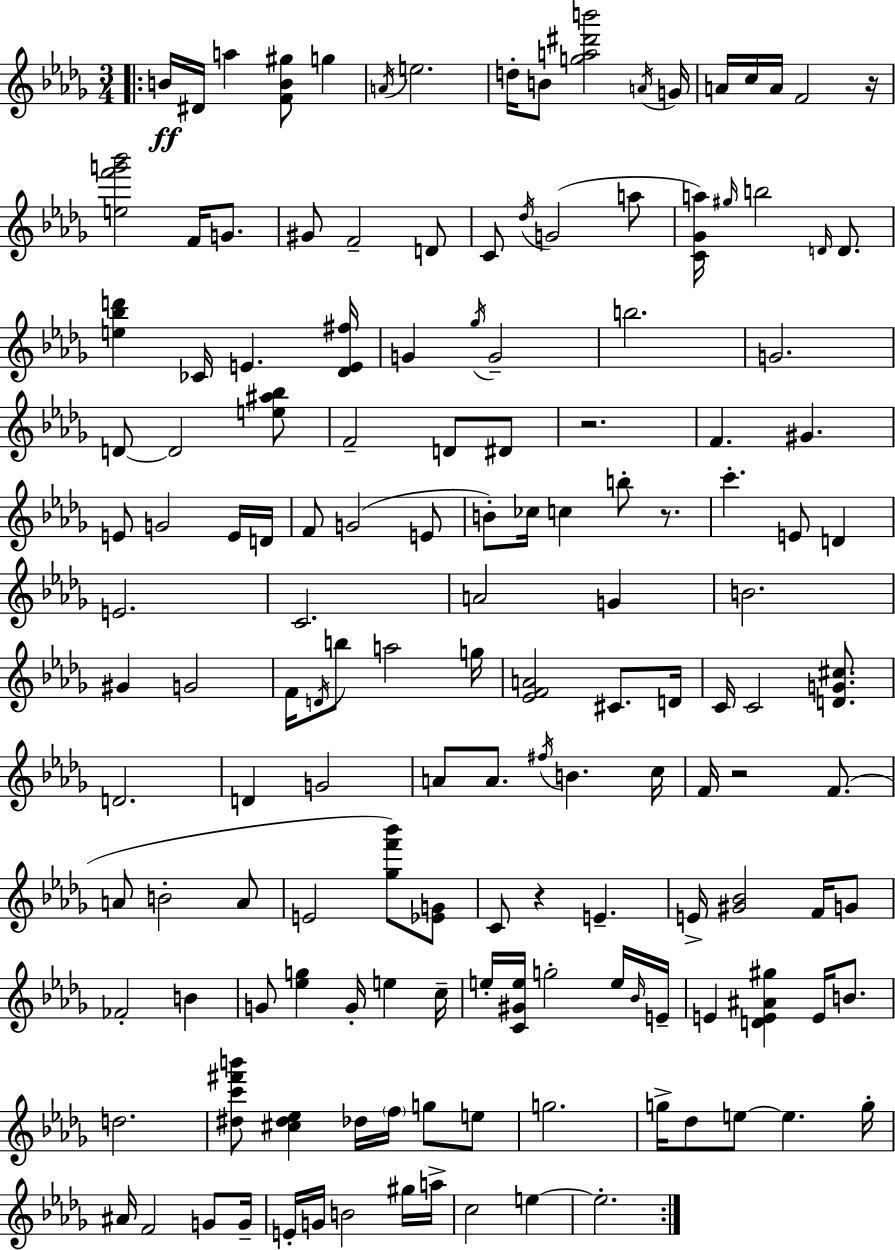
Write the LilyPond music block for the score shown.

{
  \clef treble
  \numericTimeSignature
  \time 3/4
  \key bes \minor
  \repeat volta 2 { \bar ".|:" b'16\ff dis'16 a''4 <f' b' gis''>8 g''4 | \acciaccatura { a'16 } e''2. | d''16-. b'8 <g'' a'' dis''' b'''>2 \acciaccatura { a'16 } g'16 | a'16 c''16 a'16 f'2 r16 | \break <e'' f''' g''' bes'''>2 f'16 g'8. | gis'8 f'2-- d'8 | c'8 \acciaccatura { des''16 }( g'2 a''8 | <c' ges' a''>16) \grace { gis''16 } b''2 \grace { d'16 } d'8. | \break <e'' bes'' d'''>4 ces'16 e'4. <des' e' fis''>16 | g'4 \acciaccatura { ges''16 } g'2-- | b''2. | g'2. | \break d'8~ d'2 <e'' ais'' bes''>8 | f'2-- d'8 dis'8 | r2. | f'4. gis'4. | \break e'8 g'2 e'16 d'16 | f'8 g'2( e'8 | b'8-.) ces''16 c''4 b''8-. r8. | c'''4.-. e'8 d'4 | \break e'2. | c'2. | a'2 g'4 | b'2. | \break gis'4 g'2 | f'16 \acciaccatura { d'16 } b''8 a''2 g''16 | <ees' f' a'>2 cis'8. d'16 | c'16 c'2 <d' g' cis''>8. | \break d'2. | d'4 g'2 | a'8 a'8. \acciaccatura { fis''16 } b'4. c''16 | f'16 r2 f'8.( | \break a'8 b'2-. a'8 | e'2 <ges'' f''' bes'''>8) <ees' g'>8 | c'8 r4 e'4.-- | e'16-> <gis' bes'>2 f'16 g'8 | \break fes'2-. b'4 | g'8 <ees'' g''>4 g'16-. e''4 c''16-- | e''16-. <c' gis' e''>16 g''2-. e''16 \grace { bes'16 } e'16-- | e'4 <d' e' ais' gis''>4 e'16 b'8. | \break d''2. | <dis'' c''' fis''' b'''>8 <cis'' dis'' ees''>4 des''16 \parenthesize f''16 g''8 e''8 | g''2. | g''16-> des''8 e''8~ e''4. g''16-. | \break ais'16 f'2 g'8 g'16-- | e'16-. g'16 b'2 gis''16 a''16-> | c''2 e''4~ | e''2.-. | \break }
}